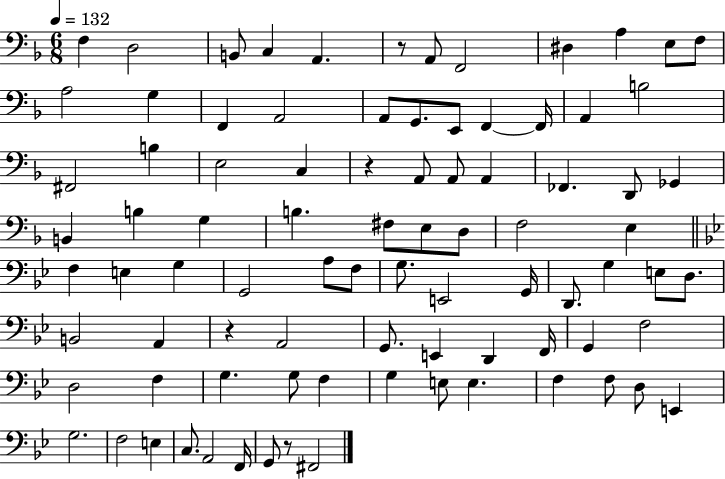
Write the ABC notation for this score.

X:1
T:
M:6/8
L:1/8
Q:1/4=132
K:F clef=bass
F,2 D,4 | =B,, C,2 A,,3 | z A,, F,,4 | ^D,2 A,2 E, F, |
A,4 G,2 | F,,2 A,,4 | A,, G,,3/2 E,, F,,2- F,,/2 | A,,2 =B,4 |
^F,,4 =B,2 | E,4 C,2 | z2 A,, A,, A,,2 | _F,,3 D,, _G,,2 |
=B,,2 =B,2 G,2 | =B,3 ^F, E, D, | F,4 E,2 ||
K:Bb clef=bass
F,2 =E,2 G,2 | G,,4 A, F, | G,3/2 =E,,4 G,,/2 | D,,3/2 G,2 =E, D,3/2 |
=B,,4 A,,2 | z2 A,,4 | G,,3/2 =E,,2 D,,2 F,,/2 | G,,2 F,4 |
D,4 F,2 | G,3 G, F,2 | G,2 =E, =E,3 | F,2 F, D, =E,,2 |
G,6 | F,4 =E,2 | C,3/2 A,,4 F,,/2 | G,, z ^F,,4 |]